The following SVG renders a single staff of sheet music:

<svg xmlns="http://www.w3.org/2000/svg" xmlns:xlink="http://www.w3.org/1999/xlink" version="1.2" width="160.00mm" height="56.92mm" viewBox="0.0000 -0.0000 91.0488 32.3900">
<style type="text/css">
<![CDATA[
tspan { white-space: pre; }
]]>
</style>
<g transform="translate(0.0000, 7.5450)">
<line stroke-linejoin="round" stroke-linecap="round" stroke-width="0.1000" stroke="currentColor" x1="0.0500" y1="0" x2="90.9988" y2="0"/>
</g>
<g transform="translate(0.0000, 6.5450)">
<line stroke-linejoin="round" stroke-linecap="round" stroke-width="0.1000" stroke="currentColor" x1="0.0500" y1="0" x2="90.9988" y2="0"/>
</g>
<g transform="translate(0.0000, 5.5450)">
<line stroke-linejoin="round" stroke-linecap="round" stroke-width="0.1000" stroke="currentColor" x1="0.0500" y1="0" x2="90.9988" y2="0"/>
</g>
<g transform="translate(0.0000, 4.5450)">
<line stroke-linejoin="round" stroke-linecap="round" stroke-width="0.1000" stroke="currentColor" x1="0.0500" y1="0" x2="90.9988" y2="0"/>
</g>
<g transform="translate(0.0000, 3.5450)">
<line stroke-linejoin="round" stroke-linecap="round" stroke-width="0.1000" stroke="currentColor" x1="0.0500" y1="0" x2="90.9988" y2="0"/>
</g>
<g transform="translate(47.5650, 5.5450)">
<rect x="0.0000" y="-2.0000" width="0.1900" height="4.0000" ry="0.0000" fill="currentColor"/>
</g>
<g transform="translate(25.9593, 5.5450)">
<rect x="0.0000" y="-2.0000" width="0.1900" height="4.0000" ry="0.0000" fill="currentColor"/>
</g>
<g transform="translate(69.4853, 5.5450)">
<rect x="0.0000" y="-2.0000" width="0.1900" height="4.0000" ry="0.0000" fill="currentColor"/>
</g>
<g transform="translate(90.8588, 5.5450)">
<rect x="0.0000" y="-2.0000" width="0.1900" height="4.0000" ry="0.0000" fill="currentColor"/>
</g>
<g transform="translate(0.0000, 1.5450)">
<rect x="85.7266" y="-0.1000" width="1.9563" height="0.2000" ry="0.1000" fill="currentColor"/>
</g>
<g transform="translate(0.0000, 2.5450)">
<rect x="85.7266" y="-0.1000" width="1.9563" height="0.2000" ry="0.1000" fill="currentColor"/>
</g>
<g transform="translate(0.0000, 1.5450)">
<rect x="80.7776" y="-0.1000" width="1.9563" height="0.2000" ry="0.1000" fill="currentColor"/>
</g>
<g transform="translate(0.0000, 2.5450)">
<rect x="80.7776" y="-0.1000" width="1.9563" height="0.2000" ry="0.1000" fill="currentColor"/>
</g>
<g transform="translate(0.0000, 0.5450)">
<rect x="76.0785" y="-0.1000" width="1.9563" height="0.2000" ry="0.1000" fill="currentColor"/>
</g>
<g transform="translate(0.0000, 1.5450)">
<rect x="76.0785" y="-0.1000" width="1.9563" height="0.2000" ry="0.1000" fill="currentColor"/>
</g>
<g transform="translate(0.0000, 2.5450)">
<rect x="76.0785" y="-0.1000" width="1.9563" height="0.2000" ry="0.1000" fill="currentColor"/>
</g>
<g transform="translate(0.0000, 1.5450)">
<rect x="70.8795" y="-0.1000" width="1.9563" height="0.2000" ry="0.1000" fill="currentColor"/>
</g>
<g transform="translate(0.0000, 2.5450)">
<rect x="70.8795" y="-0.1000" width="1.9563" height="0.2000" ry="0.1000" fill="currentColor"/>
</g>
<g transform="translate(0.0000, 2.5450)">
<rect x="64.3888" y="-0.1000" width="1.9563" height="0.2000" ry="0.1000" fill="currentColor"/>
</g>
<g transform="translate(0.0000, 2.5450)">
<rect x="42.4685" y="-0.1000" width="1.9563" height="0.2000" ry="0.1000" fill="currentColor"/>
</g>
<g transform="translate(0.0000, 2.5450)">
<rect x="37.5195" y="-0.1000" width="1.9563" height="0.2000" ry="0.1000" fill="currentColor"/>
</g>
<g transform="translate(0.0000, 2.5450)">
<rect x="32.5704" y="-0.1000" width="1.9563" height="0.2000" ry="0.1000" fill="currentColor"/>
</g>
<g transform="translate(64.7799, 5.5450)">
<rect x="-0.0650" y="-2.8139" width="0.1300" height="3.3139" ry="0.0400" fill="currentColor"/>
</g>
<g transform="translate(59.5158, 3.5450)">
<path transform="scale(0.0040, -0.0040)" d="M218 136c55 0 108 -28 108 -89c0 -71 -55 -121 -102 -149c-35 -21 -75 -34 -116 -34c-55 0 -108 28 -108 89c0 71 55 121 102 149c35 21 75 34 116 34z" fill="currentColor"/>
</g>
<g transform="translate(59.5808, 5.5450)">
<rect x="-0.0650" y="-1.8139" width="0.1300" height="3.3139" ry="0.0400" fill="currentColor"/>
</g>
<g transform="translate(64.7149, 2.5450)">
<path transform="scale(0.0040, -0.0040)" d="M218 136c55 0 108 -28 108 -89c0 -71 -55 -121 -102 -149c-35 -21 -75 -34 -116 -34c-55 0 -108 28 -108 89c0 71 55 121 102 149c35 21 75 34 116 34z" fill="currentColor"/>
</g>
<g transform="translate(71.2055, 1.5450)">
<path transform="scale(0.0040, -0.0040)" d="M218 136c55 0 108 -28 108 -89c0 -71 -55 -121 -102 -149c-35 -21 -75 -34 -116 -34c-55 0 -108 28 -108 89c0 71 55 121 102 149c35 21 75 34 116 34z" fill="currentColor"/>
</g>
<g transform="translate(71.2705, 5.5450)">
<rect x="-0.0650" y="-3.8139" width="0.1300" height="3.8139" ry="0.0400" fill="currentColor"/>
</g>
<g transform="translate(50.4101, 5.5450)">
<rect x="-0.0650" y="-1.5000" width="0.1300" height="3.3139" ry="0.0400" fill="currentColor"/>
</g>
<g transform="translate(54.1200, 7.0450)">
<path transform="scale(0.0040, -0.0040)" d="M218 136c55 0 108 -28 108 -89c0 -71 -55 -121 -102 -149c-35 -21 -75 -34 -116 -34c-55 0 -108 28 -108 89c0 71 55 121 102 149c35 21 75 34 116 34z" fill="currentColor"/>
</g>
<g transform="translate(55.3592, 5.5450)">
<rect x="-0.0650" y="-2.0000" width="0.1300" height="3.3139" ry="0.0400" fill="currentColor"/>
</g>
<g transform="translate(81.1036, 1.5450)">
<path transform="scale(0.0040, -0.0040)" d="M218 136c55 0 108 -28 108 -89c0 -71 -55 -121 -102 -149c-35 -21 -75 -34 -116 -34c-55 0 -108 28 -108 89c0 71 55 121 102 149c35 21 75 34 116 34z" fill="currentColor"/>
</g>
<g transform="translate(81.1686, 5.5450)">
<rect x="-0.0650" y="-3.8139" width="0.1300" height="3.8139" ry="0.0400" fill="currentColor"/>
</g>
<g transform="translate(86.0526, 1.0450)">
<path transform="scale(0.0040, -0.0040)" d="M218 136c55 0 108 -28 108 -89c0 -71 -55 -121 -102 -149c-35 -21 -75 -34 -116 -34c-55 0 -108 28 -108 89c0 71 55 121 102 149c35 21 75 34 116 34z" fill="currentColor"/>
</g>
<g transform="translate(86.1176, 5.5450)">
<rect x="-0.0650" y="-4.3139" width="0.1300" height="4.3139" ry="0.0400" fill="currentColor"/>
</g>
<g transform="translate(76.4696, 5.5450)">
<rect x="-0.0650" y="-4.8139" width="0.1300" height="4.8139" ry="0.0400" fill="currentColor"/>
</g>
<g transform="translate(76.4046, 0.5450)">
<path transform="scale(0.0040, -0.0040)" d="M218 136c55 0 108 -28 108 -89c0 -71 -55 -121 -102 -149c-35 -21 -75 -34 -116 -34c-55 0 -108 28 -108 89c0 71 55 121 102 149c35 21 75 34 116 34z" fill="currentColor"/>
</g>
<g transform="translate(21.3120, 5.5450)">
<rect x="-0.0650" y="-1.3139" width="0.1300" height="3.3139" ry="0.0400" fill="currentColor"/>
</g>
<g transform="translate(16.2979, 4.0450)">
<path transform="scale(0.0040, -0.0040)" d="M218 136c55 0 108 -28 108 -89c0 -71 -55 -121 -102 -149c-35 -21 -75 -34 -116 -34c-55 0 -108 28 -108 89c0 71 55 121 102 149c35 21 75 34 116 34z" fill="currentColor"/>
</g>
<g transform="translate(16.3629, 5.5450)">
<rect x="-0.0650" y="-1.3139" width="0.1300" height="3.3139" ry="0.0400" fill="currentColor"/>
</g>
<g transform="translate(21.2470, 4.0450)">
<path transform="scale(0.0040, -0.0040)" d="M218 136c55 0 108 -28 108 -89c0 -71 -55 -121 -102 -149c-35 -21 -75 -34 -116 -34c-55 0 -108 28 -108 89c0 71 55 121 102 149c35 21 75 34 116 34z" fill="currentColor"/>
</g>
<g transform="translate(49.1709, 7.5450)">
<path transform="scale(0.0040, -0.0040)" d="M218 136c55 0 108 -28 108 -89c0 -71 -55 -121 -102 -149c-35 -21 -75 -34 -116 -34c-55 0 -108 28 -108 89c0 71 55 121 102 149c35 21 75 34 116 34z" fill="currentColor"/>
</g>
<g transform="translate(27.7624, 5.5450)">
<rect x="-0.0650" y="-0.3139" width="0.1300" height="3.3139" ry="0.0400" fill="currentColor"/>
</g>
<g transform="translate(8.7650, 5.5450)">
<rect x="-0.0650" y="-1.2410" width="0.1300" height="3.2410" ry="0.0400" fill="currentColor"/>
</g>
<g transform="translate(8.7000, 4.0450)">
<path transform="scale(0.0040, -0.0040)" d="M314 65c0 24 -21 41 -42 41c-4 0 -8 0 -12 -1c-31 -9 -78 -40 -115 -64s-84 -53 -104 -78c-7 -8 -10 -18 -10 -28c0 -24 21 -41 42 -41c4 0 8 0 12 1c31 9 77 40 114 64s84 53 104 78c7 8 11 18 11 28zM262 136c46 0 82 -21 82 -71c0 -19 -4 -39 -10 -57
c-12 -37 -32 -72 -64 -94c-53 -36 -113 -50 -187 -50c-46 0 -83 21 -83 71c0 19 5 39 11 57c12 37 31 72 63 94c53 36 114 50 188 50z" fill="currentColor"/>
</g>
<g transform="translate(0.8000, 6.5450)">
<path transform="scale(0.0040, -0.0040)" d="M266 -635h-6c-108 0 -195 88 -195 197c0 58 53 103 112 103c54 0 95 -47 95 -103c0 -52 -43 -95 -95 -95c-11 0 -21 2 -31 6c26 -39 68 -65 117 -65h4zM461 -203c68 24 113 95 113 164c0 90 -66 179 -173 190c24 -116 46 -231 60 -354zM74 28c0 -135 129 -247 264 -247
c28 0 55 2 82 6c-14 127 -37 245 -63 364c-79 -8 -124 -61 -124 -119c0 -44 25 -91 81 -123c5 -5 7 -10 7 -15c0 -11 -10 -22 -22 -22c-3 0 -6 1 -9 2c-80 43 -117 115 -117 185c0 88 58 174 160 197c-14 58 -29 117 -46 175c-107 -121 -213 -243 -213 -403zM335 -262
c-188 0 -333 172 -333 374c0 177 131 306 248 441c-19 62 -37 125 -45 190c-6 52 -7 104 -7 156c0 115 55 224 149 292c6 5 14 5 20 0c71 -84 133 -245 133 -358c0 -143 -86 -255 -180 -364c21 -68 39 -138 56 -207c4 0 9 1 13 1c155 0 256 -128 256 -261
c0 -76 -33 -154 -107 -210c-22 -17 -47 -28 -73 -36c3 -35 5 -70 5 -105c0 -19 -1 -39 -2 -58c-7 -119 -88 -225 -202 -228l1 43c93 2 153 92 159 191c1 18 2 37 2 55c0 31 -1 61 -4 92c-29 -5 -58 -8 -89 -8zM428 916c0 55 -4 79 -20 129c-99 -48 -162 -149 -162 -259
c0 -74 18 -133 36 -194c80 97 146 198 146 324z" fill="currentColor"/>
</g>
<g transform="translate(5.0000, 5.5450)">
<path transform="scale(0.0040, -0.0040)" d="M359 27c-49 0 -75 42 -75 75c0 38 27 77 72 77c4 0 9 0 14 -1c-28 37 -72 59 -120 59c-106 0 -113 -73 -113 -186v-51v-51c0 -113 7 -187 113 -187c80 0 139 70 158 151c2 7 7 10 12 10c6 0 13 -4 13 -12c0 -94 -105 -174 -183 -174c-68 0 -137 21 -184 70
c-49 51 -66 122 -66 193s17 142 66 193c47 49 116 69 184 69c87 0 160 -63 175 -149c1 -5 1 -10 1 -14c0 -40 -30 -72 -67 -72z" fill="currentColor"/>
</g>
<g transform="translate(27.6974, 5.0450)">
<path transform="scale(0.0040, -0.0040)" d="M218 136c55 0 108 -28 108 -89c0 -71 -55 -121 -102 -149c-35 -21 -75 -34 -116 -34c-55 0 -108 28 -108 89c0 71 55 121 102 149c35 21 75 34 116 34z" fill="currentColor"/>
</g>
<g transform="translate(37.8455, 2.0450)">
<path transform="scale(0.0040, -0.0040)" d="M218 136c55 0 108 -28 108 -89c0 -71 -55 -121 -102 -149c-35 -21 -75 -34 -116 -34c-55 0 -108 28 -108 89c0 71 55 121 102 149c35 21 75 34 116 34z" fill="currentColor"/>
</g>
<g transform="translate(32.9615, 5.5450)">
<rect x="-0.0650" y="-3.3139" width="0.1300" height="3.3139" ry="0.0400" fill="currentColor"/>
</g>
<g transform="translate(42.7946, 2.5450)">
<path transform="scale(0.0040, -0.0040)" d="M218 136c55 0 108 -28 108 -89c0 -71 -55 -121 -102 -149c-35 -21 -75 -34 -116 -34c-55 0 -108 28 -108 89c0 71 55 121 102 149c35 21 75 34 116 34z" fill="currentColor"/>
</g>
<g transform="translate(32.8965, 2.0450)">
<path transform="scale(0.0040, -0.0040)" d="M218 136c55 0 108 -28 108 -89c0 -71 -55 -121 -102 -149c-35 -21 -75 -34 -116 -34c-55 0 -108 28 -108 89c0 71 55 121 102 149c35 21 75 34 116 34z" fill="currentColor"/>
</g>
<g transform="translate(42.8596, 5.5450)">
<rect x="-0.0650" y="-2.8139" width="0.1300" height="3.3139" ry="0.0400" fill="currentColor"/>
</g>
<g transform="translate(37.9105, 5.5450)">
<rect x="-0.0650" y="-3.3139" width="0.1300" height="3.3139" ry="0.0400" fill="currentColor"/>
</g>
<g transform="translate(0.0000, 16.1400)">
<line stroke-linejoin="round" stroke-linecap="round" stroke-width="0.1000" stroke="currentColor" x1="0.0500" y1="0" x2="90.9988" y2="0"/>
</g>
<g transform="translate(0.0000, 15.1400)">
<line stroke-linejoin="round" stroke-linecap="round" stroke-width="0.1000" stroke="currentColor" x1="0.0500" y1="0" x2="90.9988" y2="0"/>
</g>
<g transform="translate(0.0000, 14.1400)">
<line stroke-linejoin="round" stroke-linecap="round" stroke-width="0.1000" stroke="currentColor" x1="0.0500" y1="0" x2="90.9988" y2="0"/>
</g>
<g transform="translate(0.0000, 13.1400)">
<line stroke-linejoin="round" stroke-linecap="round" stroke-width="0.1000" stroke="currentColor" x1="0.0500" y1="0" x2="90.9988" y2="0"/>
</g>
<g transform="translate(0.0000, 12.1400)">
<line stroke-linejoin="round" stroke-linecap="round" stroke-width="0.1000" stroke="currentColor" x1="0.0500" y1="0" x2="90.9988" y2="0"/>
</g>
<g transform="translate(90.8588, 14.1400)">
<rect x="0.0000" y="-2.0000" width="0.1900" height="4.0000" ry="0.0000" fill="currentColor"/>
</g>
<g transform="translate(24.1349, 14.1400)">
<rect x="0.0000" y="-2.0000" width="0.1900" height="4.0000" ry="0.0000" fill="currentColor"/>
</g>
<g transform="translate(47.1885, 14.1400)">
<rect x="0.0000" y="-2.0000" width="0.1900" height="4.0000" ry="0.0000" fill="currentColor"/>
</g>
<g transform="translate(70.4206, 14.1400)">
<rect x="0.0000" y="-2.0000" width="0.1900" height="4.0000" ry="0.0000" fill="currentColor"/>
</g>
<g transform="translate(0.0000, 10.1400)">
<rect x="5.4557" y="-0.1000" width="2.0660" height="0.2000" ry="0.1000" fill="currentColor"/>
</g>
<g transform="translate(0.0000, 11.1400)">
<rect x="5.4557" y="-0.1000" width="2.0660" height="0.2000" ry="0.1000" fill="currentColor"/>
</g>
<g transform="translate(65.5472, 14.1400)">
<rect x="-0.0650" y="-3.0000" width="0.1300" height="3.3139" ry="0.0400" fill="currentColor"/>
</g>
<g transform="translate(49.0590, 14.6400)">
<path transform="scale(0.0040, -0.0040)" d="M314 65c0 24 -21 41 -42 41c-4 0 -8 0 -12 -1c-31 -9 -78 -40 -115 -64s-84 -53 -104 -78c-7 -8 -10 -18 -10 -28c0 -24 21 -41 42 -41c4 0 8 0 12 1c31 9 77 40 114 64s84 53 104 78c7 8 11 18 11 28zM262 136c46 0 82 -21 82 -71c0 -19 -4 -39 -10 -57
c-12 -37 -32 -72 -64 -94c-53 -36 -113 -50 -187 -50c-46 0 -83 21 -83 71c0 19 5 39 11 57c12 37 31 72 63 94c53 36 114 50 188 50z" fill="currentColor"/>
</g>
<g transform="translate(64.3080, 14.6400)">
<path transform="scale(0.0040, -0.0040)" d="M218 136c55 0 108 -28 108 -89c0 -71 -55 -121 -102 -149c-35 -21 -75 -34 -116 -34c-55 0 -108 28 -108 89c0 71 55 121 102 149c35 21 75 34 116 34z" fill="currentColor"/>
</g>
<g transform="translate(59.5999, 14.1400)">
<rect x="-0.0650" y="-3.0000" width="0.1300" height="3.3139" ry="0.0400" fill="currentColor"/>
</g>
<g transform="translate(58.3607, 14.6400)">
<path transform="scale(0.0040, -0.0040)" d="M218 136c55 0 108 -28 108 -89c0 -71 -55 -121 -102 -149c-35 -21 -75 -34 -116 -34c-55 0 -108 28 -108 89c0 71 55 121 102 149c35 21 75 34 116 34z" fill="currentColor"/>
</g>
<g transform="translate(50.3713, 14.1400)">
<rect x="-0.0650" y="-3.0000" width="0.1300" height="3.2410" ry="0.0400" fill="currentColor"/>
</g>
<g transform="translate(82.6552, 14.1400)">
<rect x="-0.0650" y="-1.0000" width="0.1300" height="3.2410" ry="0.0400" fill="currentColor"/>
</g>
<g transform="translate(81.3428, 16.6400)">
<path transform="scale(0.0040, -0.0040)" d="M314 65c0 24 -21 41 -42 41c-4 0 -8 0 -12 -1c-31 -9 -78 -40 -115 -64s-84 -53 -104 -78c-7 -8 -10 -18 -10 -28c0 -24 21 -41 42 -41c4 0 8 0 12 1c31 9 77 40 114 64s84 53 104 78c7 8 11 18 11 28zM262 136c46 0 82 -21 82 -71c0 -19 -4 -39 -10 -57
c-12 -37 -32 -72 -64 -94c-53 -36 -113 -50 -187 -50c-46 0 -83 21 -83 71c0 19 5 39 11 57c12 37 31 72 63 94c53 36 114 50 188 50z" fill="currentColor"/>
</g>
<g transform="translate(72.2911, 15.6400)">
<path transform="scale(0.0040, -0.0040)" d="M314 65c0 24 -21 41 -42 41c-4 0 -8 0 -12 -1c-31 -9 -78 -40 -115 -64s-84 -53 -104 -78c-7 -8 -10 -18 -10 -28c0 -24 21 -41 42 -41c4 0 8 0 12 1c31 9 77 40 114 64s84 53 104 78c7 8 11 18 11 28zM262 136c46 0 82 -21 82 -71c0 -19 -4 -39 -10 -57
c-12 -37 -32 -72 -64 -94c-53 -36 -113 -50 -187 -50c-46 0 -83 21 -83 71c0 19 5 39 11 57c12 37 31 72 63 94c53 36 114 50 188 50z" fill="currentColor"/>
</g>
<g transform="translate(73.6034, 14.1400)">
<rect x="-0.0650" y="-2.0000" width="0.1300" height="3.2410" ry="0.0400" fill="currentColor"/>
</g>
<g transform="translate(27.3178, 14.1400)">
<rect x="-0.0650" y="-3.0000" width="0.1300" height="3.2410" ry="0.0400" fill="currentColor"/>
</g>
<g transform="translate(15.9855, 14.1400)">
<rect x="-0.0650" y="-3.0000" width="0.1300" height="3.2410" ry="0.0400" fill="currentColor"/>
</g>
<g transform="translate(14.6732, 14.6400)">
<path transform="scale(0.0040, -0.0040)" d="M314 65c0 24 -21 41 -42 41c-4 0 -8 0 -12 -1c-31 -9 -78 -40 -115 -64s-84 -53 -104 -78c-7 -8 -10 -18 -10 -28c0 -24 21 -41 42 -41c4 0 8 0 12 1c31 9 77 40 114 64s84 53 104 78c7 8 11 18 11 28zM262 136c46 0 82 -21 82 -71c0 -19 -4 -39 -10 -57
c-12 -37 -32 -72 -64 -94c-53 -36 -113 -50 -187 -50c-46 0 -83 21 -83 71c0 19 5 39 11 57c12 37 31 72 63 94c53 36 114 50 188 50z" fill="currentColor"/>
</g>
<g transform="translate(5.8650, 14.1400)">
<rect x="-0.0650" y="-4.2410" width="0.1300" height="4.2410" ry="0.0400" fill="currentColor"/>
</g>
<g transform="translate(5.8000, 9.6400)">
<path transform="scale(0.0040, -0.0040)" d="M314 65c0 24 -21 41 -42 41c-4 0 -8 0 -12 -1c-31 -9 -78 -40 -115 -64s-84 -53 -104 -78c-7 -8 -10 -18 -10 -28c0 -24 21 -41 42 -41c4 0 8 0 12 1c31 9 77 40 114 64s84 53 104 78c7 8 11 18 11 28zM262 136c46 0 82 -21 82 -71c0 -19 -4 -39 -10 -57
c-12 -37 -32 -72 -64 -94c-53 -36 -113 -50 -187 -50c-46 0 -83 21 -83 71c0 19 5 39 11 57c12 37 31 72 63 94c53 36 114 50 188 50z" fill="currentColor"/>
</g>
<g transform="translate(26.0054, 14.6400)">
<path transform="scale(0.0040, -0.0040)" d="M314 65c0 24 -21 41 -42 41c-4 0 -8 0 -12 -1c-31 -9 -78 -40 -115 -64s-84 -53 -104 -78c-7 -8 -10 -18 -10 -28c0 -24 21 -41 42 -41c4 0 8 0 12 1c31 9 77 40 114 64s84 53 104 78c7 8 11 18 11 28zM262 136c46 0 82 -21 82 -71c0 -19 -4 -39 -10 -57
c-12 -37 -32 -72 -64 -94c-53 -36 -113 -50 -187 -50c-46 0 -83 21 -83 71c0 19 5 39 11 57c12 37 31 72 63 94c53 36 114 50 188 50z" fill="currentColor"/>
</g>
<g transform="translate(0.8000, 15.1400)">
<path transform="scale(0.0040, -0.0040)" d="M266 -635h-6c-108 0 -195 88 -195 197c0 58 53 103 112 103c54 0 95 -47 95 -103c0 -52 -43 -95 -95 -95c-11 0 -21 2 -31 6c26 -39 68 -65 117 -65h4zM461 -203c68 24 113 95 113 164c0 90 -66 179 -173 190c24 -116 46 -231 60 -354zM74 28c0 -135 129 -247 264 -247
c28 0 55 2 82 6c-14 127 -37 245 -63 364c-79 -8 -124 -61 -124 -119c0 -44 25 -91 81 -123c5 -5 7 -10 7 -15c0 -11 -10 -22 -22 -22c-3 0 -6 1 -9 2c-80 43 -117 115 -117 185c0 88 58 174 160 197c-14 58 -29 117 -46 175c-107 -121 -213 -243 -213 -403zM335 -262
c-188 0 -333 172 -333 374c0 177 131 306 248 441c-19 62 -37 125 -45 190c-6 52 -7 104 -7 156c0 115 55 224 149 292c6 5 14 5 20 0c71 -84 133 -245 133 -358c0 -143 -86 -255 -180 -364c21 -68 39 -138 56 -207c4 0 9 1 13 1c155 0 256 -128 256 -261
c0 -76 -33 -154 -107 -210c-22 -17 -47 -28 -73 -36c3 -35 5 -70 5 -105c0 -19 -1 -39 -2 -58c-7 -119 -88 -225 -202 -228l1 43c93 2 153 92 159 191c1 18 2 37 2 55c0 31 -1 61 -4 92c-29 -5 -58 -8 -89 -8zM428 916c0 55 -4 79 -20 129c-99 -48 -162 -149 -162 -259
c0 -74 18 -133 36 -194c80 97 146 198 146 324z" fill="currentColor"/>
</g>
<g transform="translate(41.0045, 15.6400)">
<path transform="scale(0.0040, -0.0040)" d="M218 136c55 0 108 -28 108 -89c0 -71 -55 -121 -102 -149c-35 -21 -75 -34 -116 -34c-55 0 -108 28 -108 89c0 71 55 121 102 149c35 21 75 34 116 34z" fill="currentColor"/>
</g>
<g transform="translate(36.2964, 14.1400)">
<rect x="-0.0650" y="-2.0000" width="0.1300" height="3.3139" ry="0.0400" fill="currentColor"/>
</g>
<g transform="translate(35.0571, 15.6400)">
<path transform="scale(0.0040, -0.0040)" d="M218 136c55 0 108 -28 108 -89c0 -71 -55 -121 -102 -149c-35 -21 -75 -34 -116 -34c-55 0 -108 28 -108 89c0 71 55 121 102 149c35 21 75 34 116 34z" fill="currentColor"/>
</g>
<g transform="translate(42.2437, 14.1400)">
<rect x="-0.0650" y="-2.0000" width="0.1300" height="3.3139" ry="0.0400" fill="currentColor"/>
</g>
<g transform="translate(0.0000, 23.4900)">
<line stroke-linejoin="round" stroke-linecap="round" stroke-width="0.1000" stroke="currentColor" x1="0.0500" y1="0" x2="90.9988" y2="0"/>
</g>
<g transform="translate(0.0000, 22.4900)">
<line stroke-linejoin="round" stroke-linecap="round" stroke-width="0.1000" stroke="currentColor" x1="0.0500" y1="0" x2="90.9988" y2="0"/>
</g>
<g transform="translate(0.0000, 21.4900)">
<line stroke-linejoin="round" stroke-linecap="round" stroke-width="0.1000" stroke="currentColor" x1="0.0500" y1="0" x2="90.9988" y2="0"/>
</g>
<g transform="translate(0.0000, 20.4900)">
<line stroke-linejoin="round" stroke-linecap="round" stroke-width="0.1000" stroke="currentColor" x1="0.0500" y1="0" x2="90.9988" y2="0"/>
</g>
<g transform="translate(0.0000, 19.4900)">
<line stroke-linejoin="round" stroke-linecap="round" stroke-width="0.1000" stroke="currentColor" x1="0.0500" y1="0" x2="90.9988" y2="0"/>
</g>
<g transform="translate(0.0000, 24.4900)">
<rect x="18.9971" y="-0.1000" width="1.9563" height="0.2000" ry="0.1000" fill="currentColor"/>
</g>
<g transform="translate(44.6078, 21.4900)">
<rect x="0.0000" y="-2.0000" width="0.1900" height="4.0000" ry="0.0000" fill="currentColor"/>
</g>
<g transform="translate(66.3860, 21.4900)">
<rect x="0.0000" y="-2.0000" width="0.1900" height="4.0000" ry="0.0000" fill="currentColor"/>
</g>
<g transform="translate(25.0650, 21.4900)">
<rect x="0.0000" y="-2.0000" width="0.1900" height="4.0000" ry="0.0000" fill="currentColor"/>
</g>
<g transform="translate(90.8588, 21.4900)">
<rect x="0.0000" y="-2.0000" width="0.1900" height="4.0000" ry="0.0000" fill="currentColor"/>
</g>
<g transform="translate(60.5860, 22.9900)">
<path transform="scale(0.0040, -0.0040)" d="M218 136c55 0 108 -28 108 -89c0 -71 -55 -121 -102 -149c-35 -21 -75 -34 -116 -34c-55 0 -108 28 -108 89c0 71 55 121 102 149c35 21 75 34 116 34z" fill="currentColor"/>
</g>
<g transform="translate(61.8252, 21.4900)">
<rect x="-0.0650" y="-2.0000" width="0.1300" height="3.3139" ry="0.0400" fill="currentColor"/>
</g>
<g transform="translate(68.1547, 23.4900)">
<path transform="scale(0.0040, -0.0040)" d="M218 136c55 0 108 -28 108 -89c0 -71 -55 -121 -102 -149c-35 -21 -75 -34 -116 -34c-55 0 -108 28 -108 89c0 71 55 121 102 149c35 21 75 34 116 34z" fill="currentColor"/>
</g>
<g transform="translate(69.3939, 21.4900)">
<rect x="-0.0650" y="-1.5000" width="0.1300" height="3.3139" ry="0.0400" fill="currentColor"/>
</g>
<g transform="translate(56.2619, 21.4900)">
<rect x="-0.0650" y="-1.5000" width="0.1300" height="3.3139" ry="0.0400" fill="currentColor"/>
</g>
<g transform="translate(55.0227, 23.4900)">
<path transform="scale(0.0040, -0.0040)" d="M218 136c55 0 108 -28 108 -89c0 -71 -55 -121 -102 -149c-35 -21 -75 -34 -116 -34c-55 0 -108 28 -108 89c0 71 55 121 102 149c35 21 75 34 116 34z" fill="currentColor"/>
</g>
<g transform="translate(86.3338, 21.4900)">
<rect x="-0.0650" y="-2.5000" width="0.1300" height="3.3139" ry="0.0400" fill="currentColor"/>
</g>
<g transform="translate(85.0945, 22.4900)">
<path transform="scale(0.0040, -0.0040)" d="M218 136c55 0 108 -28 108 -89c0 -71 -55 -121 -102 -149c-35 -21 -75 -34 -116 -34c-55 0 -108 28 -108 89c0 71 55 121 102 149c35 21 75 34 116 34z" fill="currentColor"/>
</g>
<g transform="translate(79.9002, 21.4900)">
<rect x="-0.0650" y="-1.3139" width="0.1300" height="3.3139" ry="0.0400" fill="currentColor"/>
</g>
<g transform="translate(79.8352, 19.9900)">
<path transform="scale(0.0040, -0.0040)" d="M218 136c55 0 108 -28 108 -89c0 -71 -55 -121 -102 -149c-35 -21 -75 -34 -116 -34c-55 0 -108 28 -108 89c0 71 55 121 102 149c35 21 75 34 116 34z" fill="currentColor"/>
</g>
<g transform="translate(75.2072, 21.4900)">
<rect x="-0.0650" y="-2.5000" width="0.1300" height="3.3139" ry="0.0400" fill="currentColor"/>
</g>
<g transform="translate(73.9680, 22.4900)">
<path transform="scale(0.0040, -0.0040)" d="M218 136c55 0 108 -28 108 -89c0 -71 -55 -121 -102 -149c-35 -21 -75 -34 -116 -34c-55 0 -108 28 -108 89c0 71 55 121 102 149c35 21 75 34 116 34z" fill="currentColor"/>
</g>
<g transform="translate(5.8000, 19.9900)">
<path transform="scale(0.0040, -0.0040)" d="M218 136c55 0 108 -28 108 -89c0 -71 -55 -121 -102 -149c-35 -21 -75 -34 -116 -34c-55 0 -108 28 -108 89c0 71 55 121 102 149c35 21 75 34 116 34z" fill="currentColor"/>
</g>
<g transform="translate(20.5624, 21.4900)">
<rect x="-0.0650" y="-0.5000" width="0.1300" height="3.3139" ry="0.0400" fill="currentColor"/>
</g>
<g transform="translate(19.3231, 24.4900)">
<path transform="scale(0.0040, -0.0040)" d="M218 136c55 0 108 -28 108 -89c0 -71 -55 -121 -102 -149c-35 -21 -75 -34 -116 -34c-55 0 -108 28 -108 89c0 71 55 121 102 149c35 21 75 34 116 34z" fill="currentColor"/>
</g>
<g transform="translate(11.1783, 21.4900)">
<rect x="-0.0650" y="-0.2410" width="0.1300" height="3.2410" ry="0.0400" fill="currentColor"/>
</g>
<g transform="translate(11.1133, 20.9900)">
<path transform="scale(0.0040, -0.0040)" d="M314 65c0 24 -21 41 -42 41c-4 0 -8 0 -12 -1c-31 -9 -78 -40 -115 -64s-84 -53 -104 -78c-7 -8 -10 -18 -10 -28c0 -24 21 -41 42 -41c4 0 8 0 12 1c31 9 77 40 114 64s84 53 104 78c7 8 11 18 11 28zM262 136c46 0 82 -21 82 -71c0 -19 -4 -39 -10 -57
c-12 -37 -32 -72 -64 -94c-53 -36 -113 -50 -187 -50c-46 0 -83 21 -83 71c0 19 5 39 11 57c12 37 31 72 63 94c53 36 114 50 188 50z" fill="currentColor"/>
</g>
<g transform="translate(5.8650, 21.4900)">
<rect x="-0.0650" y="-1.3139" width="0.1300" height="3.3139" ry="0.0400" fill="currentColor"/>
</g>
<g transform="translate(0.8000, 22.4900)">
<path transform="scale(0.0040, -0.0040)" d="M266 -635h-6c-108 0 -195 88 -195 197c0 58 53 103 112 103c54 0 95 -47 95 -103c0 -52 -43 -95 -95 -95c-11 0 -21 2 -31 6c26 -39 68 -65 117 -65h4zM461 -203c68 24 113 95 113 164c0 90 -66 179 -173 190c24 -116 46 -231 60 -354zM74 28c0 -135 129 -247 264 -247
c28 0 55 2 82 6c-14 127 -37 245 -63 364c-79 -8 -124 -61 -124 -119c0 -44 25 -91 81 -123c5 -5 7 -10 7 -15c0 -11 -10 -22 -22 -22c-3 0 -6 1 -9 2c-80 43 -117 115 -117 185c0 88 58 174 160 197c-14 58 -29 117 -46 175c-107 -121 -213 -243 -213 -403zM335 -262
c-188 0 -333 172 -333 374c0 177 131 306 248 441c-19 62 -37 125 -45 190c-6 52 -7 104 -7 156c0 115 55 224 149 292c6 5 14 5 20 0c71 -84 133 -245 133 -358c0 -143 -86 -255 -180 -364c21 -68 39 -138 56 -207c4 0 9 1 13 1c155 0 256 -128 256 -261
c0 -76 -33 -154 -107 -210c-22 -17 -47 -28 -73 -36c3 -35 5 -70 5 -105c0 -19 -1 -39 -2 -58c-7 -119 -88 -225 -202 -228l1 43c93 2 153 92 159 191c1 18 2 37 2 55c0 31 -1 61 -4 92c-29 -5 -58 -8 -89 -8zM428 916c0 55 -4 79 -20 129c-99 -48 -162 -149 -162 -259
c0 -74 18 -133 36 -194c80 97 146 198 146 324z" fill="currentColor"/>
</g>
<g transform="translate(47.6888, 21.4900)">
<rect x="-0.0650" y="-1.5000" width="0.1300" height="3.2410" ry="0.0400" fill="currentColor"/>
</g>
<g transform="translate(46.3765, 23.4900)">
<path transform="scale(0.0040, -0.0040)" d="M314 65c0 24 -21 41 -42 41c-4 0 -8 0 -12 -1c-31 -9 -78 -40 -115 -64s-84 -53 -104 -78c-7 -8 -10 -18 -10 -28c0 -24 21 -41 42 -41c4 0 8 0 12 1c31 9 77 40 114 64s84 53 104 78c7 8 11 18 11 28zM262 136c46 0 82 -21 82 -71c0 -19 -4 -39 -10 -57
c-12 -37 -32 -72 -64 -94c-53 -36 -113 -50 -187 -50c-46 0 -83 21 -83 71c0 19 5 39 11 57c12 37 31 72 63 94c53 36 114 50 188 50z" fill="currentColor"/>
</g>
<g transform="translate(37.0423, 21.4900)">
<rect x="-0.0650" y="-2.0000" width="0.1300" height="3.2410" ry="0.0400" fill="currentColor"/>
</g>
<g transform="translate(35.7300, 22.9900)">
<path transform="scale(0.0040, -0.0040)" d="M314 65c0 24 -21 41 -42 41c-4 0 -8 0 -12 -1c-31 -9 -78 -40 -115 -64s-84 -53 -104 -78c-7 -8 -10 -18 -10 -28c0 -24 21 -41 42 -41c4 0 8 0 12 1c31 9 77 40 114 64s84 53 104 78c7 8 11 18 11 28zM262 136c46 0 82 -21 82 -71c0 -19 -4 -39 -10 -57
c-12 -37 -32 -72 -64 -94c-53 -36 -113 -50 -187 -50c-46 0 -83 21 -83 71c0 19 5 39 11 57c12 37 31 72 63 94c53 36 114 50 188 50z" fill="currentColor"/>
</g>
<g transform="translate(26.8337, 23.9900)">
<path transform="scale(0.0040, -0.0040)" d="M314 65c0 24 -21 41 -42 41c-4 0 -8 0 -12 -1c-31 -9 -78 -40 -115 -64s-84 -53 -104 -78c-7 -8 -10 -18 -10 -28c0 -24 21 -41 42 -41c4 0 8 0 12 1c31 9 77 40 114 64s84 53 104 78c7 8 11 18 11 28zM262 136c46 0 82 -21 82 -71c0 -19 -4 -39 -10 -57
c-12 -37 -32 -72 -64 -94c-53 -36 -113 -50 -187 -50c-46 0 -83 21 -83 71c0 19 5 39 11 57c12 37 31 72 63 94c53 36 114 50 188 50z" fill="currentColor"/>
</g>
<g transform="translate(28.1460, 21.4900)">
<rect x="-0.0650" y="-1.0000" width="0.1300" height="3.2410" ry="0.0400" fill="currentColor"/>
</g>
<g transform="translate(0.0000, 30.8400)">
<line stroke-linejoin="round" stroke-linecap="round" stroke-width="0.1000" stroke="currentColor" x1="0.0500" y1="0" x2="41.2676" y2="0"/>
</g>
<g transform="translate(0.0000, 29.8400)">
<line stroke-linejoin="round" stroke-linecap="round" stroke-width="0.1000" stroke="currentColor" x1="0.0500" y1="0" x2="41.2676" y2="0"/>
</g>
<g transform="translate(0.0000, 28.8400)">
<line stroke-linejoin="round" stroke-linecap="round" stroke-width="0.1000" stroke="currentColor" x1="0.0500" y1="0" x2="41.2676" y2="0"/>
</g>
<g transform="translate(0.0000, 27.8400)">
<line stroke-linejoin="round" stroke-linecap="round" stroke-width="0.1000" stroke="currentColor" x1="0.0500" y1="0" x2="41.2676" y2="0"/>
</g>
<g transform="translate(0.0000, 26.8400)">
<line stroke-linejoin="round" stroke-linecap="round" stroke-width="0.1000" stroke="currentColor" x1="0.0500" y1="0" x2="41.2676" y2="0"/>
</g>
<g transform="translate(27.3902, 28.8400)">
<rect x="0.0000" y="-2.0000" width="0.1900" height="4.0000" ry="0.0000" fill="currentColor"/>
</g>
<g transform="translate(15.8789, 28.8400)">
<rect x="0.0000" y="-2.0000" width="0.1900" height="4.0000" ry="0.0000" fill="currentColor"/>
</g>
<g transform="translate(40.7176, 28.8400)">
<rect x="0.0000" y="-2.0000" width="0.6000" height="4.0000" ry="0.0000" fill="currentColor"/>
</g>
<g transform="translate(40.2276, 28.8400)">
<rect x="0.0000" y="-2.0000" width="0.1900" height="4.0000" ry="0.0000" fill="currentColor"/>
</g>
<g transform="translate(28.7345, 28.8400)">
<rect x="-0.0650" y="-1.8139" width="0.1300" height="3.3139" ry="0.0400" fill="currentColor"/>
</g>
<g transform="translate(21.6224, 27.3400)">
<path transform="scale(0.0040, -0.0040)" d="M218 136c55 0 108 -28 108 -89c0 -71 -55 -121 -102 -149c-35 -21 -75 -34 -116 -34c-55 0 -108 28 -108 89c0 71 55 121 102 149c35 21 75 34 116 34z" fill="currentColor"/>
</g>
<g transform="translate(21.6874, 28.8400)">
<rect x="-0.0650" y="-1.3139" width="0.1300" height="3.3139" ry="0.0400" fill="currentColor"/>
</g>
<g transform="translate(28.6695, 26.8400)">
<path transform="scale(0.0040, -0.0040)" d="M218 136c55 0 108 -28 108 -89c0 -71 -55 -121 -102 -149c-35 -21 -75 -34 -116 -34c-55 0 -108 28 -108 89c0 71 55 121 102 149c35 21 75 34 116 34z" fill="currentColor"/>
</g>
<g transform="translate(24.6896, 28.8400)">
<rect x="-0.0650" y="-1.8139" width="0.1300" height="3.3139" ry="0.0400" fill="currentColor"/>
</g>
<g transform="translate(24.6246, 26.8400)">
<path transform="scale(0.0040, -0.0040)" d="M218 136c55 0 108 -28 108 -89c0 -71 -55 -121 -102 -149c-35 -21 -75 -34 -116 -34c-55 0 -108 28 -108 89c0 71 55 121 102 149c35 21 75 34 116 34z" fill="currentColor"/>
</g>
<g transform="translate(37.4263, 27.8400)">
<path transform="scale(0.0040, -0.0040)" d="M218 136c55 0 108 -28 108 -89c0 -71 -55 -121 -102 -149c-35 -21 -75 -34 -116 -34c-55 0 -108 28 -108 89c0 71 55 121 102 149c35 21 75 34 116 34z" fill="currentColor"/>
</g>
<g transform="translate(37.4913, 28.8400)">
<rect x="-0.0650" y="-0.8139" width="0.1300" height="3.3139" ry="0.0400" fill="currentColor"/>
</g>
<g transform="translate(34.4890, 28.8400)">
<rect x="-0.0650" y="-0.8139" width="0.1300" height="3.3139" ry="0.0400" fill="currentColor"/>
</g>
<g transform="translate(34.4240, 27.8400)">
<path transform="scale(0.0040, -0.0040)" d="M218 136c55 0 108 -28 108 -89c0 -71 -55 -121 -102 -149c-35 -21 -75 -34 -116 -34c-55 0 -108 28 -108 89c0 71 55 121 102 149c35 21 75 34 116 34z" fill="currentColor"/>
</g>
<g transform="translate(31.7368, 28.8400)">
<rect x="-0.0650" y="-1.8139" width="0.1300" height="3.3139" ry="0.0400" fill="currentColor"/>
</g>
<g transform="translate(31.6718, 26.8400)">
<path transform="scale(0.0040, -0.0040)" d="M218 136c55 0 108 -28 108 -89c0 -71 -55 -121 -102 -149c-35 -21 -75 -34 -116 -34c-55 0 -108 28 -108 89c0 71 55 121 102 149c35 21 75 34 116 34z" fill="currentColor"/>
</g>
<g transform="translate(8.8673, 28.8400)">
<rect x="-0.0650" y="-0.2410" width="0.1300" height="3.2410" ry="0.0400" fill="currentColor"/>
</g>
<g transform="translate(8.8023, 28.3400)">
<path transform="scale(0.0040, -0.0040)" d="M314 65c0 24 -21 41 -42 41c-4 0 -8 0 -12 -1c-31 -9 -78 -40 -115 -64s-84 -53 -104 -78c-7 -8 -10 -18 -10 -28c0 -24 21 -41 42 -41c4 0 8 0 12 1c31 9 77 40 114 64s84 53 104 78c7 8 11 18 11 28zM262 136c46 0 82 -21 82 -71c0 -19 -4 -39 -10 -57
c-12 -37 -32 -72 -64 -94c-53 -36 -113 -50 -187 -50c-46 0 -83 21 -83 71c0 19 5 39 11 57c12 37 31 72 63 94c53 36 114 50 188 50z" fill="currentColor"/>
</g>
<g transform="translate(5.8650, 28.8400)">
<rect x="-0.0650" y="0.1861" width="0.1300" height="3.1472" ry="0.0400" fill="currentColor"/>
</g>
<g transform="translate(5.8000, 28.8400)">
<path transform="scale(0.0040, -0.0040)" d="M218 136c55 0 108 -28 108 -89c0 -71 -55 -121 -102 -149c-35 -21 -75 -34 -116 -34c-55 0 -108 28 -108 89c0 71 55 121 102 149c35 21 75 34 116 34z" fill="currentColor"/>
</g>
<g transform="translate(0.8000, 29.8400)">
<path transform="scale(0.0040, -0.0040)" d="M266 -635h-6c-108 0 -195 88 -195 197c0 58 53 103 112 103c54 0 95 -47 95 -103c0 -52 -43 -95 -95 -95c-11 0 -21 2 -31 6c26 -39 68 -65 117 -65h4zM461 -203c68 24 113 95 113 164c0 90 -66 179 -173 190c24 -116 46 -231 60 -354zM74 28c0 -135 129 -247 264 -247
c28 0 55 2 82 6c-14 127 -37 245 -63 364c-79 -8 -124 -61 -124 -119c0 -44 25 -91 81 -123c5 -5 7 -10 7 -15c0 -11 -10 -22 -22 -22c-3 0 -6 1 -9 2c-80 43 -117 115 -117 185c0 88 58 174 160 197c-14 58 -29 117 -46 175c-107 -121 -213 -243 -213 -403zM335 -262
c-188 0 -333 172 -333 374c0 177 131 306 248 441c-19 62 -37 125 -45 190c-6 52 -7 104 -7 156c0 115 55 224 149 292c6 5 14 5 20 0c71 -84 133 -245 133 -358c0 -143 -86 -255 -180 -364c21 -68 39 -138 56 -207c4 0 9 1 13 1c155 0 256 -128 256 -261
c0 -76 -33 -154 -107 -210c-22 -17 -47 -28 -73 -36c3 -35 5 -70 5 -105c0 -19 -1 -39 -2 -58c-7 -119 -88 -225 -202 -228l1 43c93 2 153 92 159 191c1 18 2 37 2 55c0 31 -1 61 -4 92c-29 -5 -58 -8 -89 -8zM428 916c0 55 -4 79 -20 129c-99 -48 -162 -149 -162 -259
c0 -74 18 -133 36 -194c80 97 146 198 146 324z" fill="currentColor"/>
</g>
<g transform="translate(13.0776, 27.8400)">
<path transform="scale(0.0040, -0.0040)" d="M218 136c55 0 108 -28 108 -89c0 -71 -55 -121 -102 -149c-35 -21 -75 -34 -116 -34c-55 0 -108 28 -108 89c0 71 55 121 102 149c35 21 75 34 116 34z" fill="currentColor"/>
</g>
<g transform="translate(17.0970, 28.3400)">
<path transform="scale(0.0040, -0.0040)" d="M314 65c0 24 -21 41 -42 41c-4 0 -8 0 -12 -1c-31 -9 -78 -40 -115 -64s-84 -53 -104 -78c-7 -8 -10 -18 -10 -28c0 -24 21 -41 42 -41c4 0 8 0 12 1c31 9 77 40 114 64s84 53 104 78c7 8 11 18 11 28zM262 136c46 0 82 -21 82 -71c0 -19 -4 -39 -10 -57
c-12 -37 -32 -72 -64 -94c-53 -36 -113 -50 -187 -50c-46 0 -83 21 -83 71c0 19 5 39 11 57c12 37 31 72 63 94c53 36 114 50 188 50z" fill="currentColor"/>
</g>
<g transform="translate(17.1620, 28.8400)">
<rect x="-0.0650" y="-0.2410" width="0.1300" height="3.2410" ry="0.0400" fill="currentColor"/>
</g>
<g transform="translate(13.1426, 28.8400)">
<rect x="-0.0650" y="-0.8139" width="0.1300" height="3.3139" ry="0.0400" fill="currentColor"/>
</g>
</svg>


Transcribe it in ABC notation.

X:1
T:
M:C
L:1/8
K:C
e4 e2 e2 | c2 b2 b2 a2 | E2 F2 f2 a2 | c'2 e'2 c'2 d'2 |
d'4 A4 | A4 F2 F2 | A4 A2 A2 | F4 D4 |
e2 c4 C2 | D4 F4 | E4 E2 F2 | E2 G2 e2 G2 |
B2 c4 d2 | c4 e2 f2 | f2 f2 d2 d2 |]